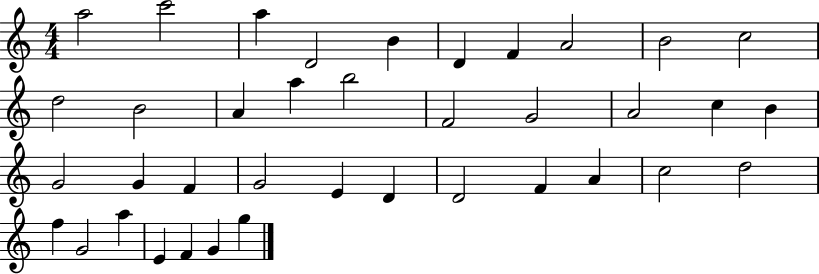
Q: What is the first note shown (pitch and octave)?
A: A5